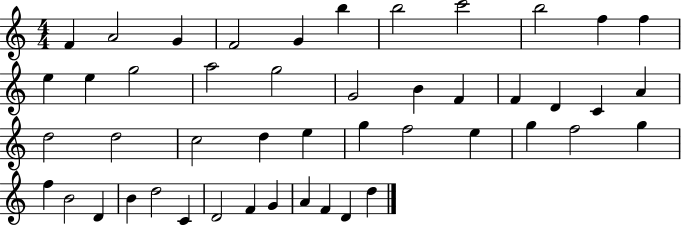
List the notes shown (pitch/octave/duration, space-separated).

F4/q A4/h G4/q F4/h G4/q B5/q B5/h C6/h B5/h F5/q F5/q E5/q E5/q G5/h A5/h G5/h G4/h B4/q F4/q F4/q D4/q C4/q A4/q D5/h D5/h C5/h D5/q E5/q G5/q F5/h E5/q G5/q F5/h G5/q F5/q B4/h D4/q B4/q D5/h C4/q D4/h F4/q G4/q A4/q F4/q D4/q D5/q